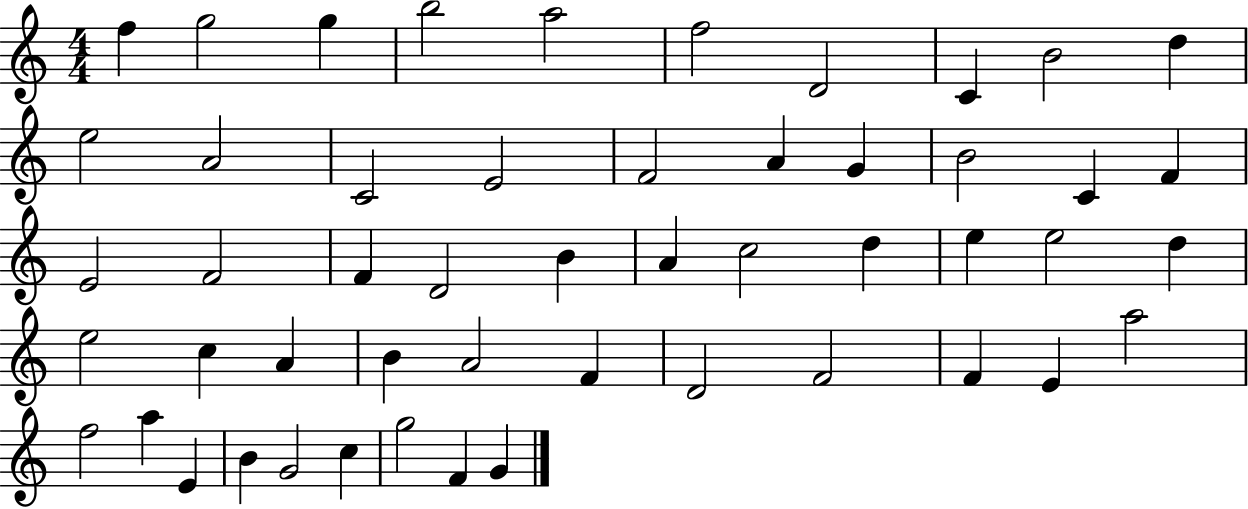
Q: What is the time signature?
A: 4/4